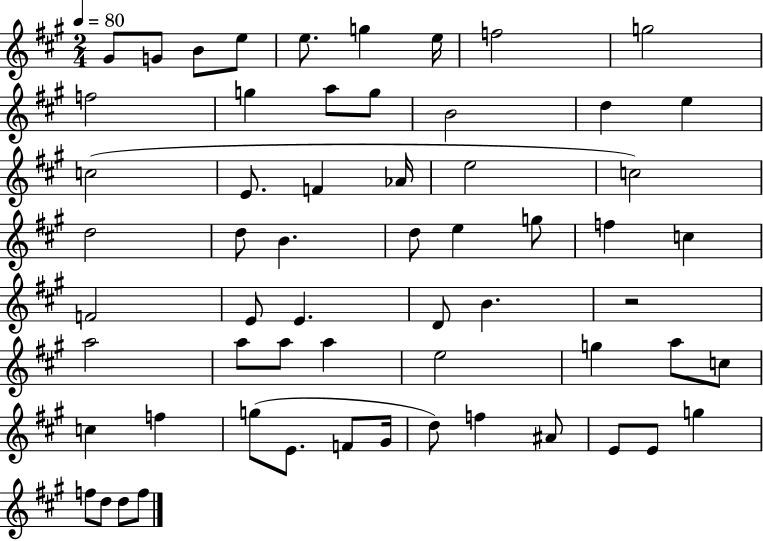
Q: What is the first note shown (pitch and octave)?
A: G#4